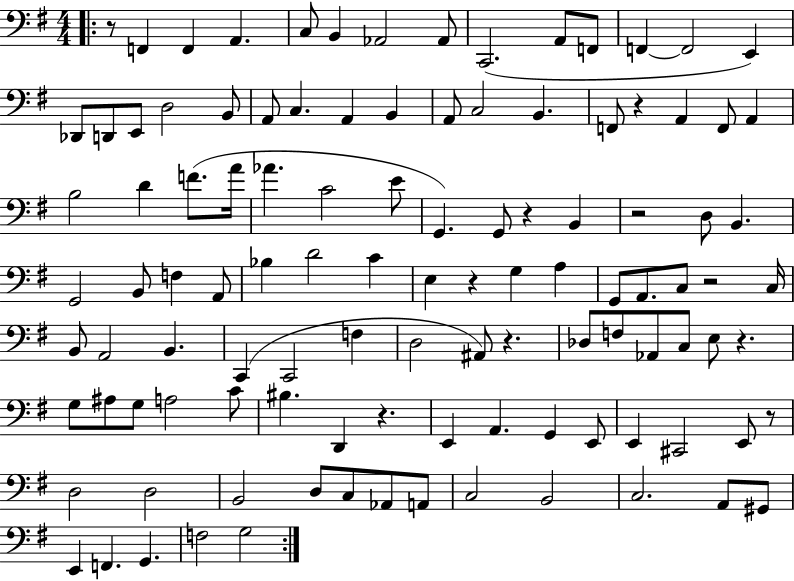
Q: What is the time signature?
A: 4/4